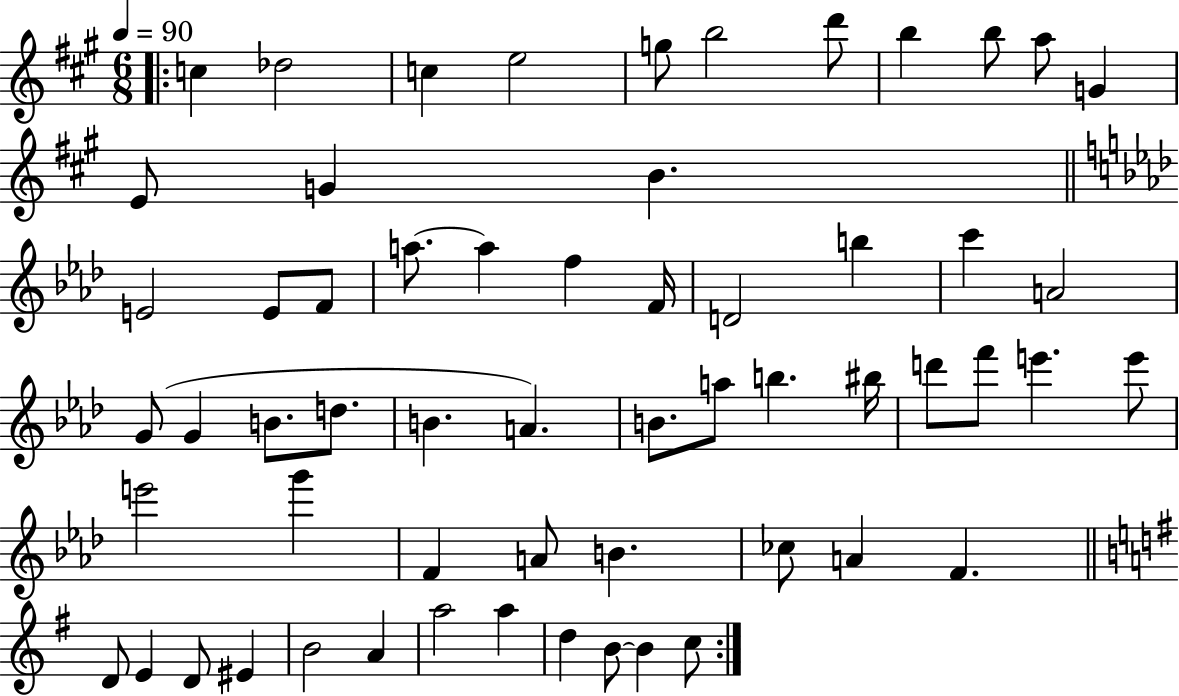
X:1
T:
M:6/8
L:1/8
Q:1/4=90
K:A
|: =c2 _d4 | =c2 e4 | =g b4 d' | b2 b a =G2 |
E =G2 B3 ||
K:Ab
=E4 =E F | =a3/2- =a2 f2 F/2 | =D4 =b2 | c'2 =A4 |
(G G2 =B3/2 =d3/2 | =B3 =A3) | =B3/2 =a =b3 ^b/2 | =d' f' =e'3 =e' |
=e'4 g'2 | F2 =A =B3 | _c =A2 F3 ||
K:G
D E2 D ^E2 | B4 A2 | a4 a2 | d2 B- B2 c :|